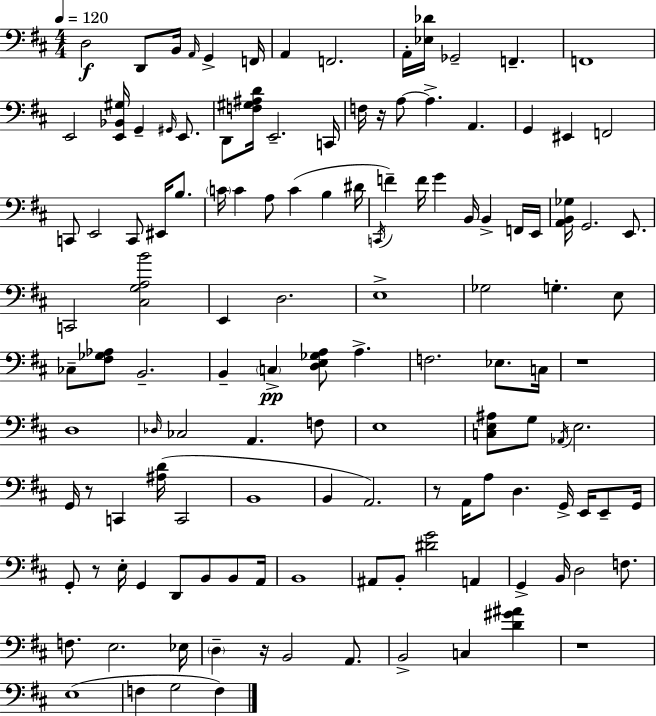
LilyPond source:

{
  \clef bass
  \numericTimeSignature
  \time 4/4
  \key d \major
  \tempo 4 = 120
  d2\f d,8 b,16 \grace { a,16 } g,4-> f,16 | a,4 f,2. | a,16-. <ees des'>16 ges,2-- f,4.-- | f,1 | \break e,2 <e, bes, gis>16 g,4-- \grace { gis,16 } e,8. | d,8 <f gis ais d'>16 e,2.-- c,16 | f16 r16 a8~ a4.-> a,4. | g,4 eis,4 f,2 | \break c,8 e,2 c,8 eis,16 b8. | \parenthesize c'16 c'4 a8 c'4( b4 dis'16 | \acciaccatura { c,16 } f'4--) f'16 g'4 b,16 b,4-> f,16 e,16 | <a, b, ges>16 g,2. e,8. | \break c,2 <cis g a b'>2 | e,4 d2. | e1-> | ges2 g4.-. e8 | \break ces8-- <fis ges aes>8 b,2.-- | b,4-- \parenthesize c4->\pp <d e ges a>8 a4.-> | f2. ees8. c16 | r1 | \break d1 | \grace { des16 } ces2 a,4. f8 | e1 | <c e ais>8 g8 \acciaccatura { aes,16 } e2. | \break g,16 r8 c,4 <ais d'>16( c,2 | b,1 | b,4 a,2.) | r8 a,16 a8 d4. g,16-> e,16 e,8-- g,16 | \break g,8-. r8 e16-. g,4 d,8 b,8 b,8 a,16 | b,1 | ais,8 b,8-. <dis' g'>2 a,4 | g,4-> b,16 d2 f8. | \break f8. e2. ees16 | \parenthesize d4-- r16 b,2 a,8. | b,2-> c4 <d' gis' ais'>4 | r1 | \break e1( | f4 g2 f4) | \bar "|."
}